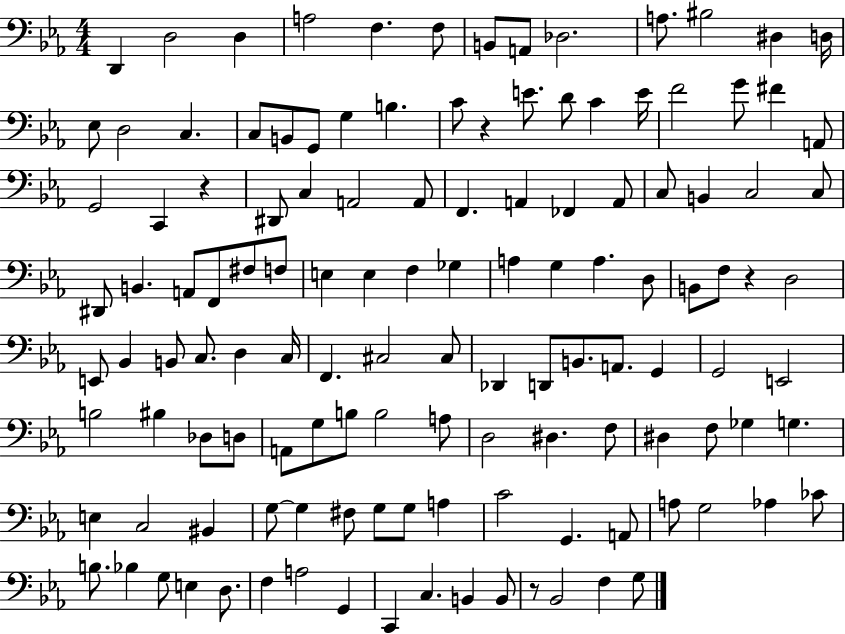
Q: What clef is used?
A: bass